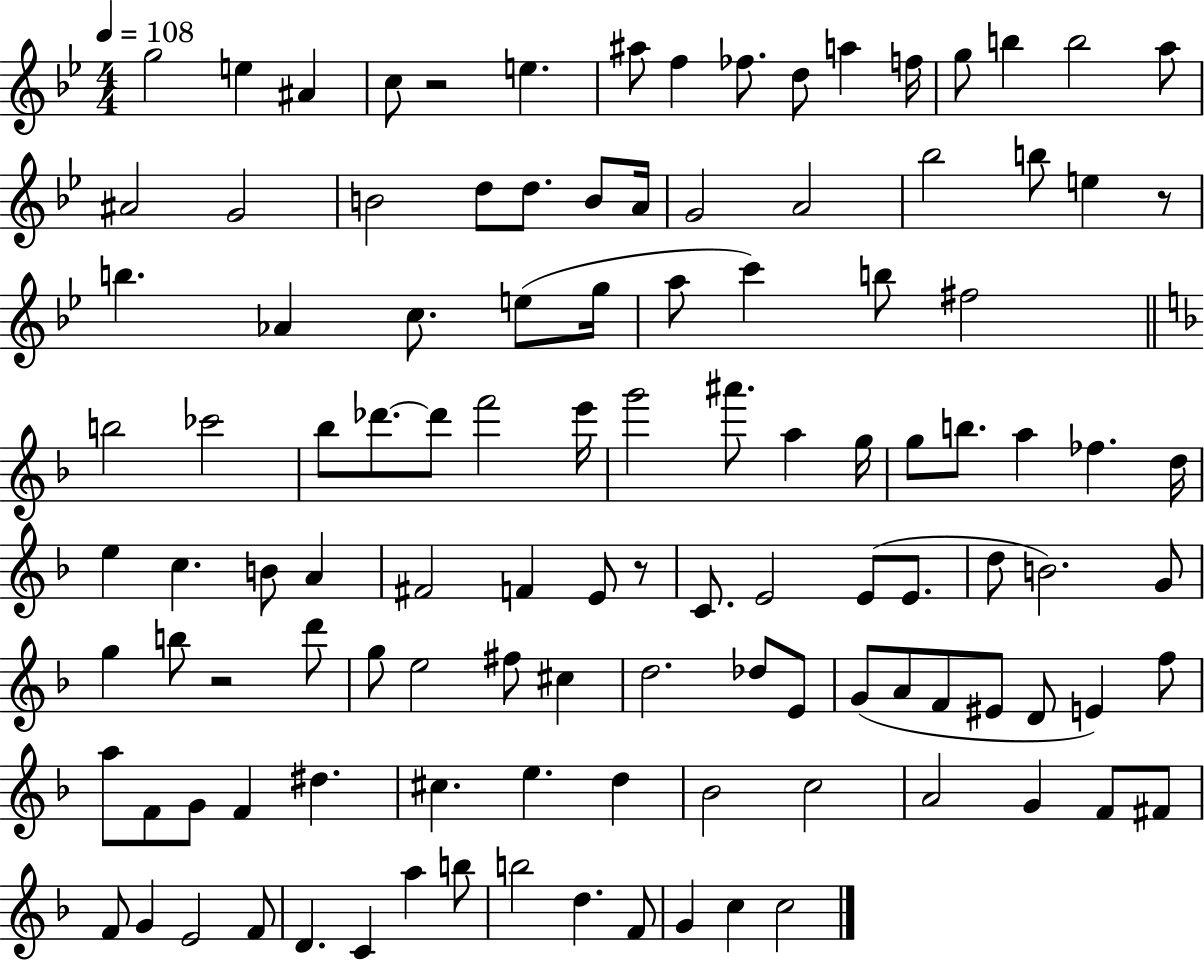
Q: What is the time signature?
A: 4/4